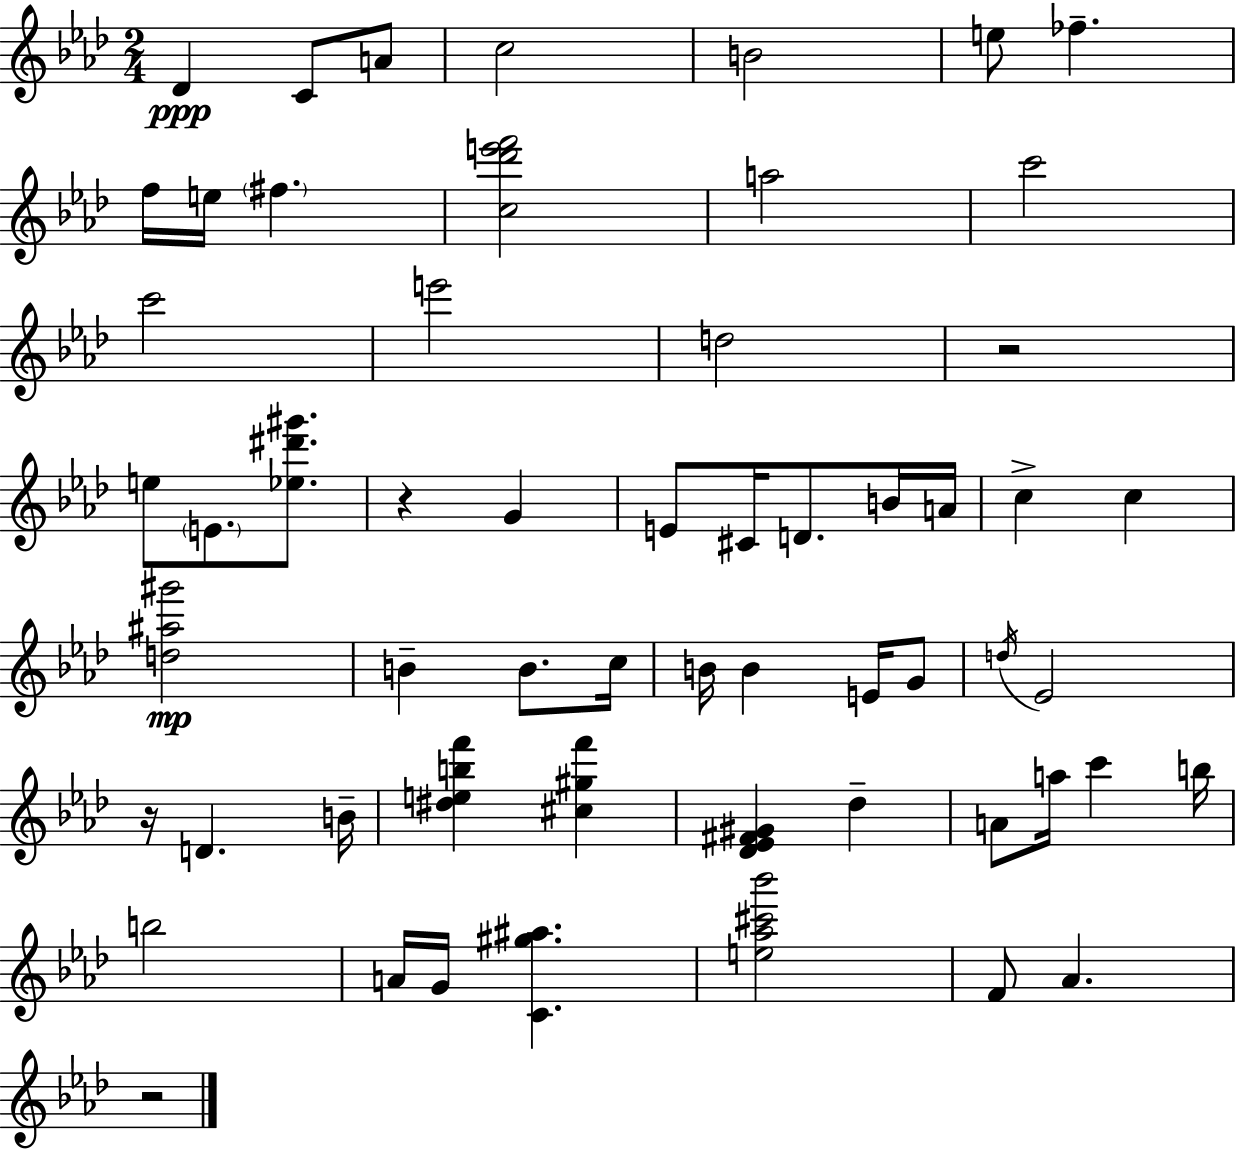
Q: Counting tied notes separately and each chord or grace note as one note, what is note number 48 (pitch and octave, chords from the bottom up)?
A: B5